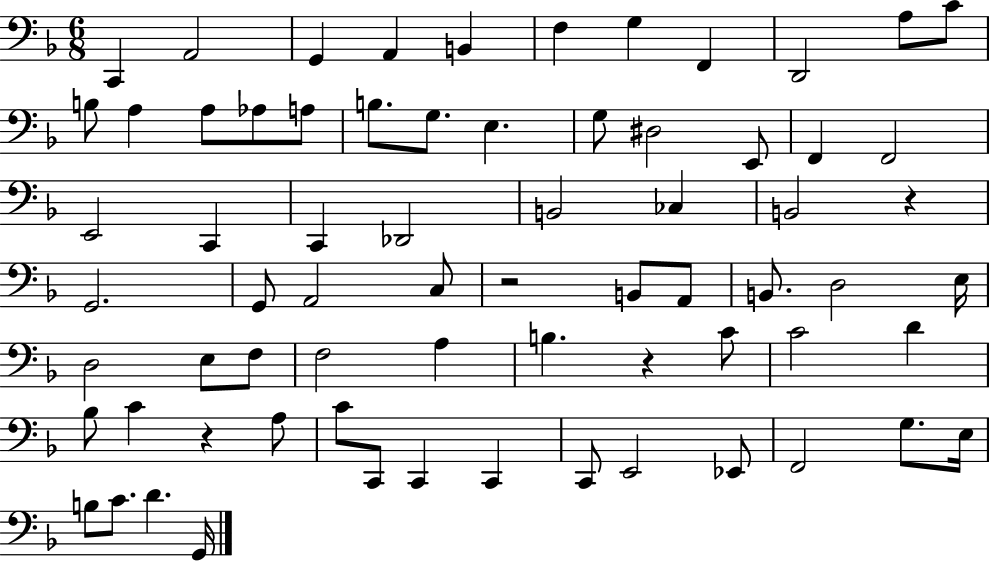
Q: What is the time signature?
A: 6/8